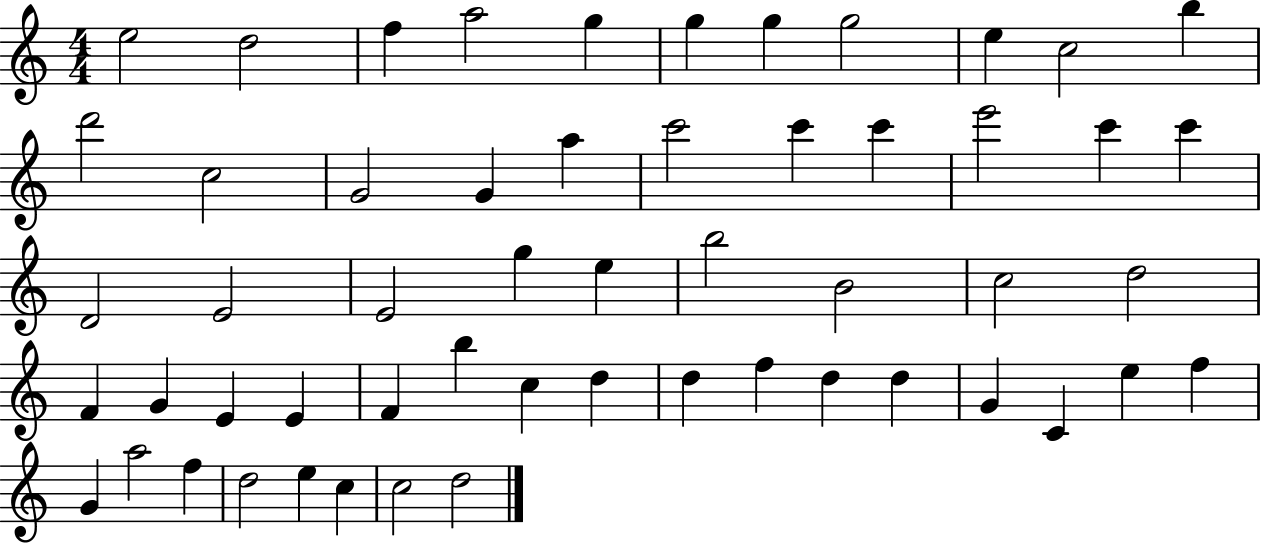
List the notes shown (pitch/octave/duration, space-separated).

E5/h D5/h F5/q A5/h G5/q G5/q G5/q G5/h E5/q C5/h B5/q D6/h C5/h G4/h G4/q A5/q C6/h C6/q C6/q E6/h C6/q C6/q D4/h E4/h E4/h G5/q E5/q B5/h B4/h C5/h D5/h F4/q G4/q E4/q E4/q F4/q B5/q C5/q D5/q D5/q F5/q D5/q D5/q G4/q C4/q E5/q F5/q G4/q A5/h F5/q D5/h E5/q C5/q C5/h D5/h